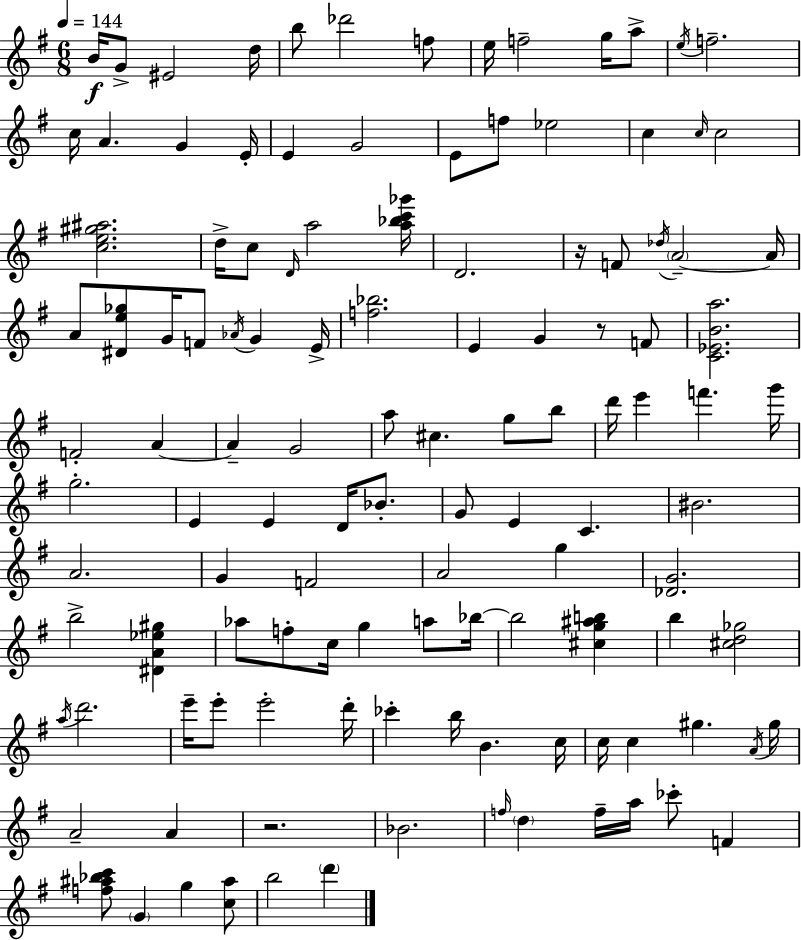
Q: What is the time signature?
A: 6/8